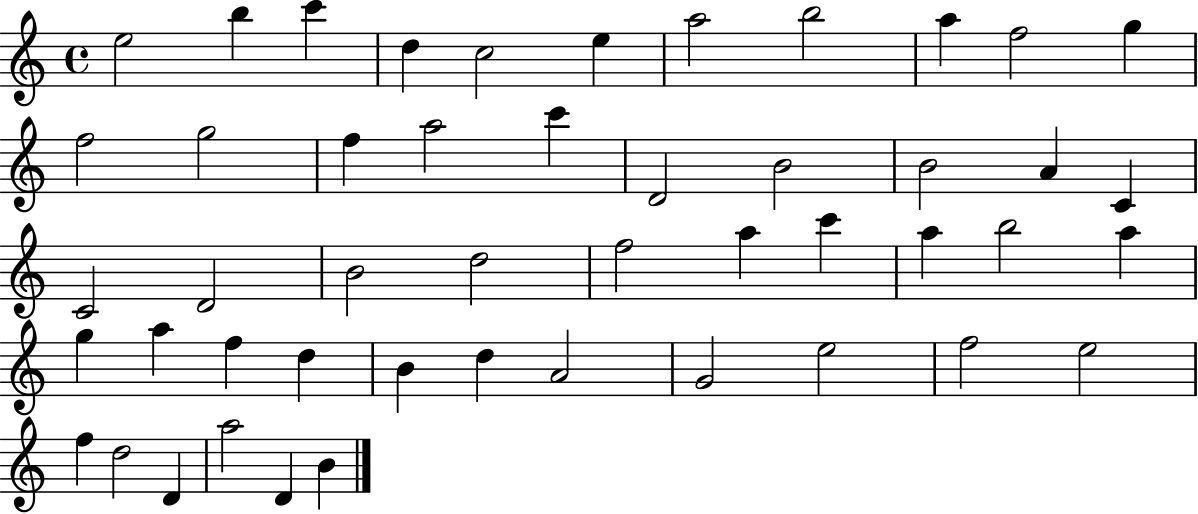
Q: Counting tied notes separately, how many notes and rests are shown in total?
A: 48